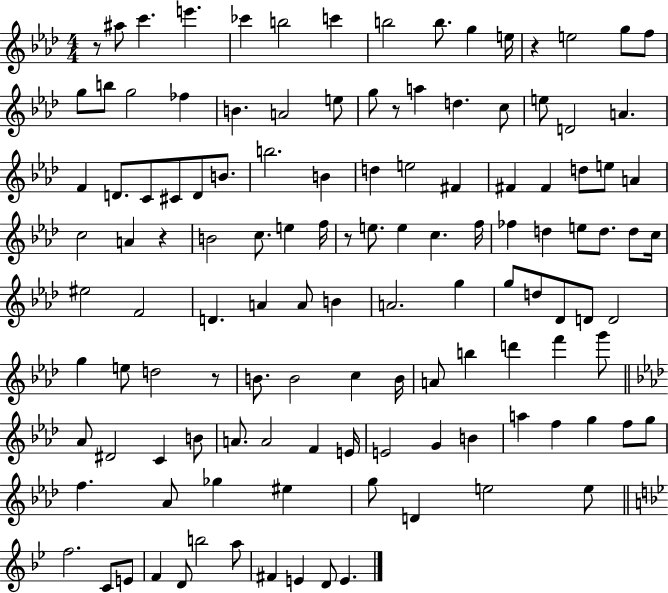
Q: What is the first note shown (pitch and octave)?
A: A#5